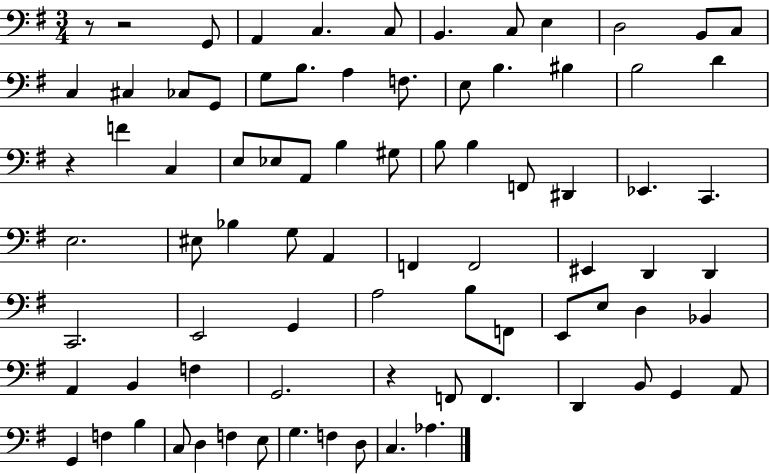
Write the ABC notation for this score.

X:1
T:
M:3/4
L:1/8
K:G clef=bass
z z4 G,, | A,,2 C,3 C, | B,,3 C, E,2 | D,4 B,, C, |
C,2 ^C,2 _C, G,, | G, B,3/2 A,2 =F,3/2 | E, B,3 ^B,2 | B,4 D2 |
z2 =F2 C,2 | E, _E, A,, B,2 ^G, | B, B,2 =F,, ^D,,2 | _E,,3 C,,3 |
E,6 | ^E, _B,2 G, A,,2 | =F,,2 =F,,4 | ^E,,2 D,,2 D,,2 |
C,,6 | E,,4 G,,2 | A,4 B, =F,, | E,, E, D,2 _B,,2 |
A,,2 B,,2 =F,2 | G,,6 | z2 =F,, =F,,3 | D,,2 B,, G,,2 A,, |
G,,2 =F,2 B,2 | C, D,2 =F,2 E, | G,3 =F,2 D, | C,3 _A,3 |]